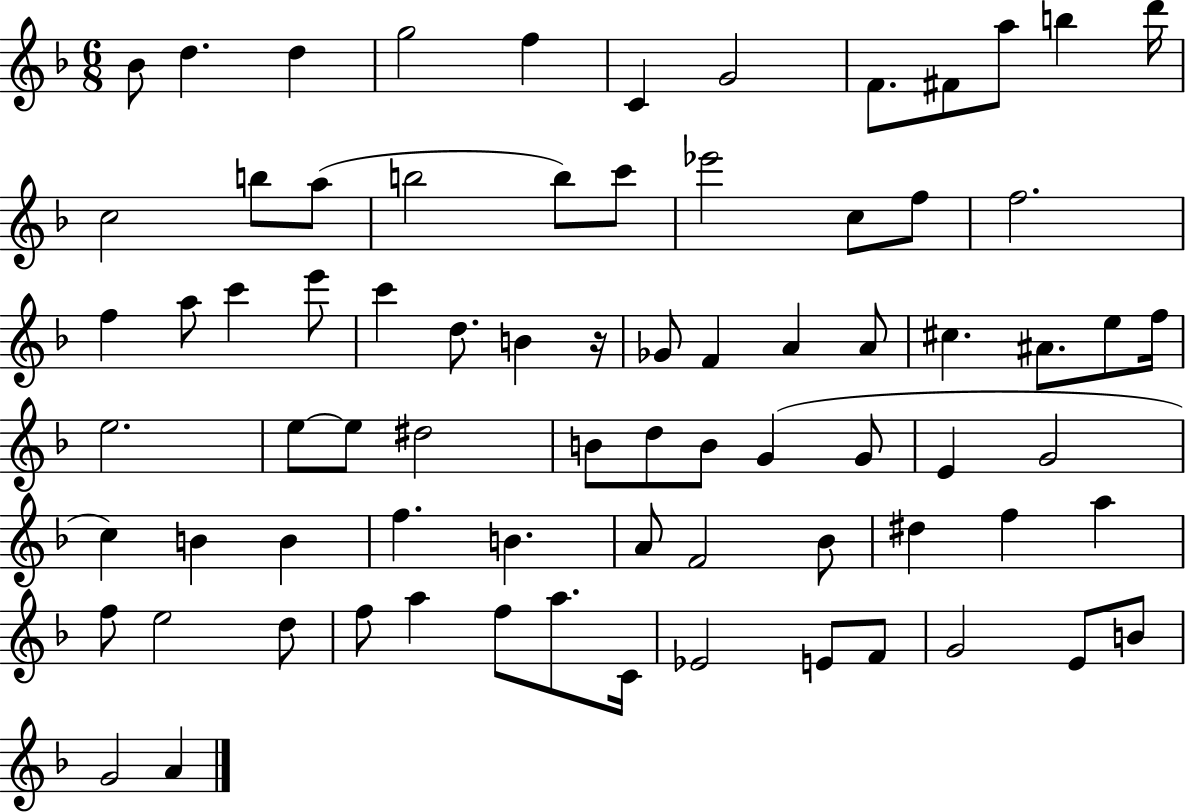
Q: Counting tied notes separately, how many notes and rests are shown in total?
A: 76